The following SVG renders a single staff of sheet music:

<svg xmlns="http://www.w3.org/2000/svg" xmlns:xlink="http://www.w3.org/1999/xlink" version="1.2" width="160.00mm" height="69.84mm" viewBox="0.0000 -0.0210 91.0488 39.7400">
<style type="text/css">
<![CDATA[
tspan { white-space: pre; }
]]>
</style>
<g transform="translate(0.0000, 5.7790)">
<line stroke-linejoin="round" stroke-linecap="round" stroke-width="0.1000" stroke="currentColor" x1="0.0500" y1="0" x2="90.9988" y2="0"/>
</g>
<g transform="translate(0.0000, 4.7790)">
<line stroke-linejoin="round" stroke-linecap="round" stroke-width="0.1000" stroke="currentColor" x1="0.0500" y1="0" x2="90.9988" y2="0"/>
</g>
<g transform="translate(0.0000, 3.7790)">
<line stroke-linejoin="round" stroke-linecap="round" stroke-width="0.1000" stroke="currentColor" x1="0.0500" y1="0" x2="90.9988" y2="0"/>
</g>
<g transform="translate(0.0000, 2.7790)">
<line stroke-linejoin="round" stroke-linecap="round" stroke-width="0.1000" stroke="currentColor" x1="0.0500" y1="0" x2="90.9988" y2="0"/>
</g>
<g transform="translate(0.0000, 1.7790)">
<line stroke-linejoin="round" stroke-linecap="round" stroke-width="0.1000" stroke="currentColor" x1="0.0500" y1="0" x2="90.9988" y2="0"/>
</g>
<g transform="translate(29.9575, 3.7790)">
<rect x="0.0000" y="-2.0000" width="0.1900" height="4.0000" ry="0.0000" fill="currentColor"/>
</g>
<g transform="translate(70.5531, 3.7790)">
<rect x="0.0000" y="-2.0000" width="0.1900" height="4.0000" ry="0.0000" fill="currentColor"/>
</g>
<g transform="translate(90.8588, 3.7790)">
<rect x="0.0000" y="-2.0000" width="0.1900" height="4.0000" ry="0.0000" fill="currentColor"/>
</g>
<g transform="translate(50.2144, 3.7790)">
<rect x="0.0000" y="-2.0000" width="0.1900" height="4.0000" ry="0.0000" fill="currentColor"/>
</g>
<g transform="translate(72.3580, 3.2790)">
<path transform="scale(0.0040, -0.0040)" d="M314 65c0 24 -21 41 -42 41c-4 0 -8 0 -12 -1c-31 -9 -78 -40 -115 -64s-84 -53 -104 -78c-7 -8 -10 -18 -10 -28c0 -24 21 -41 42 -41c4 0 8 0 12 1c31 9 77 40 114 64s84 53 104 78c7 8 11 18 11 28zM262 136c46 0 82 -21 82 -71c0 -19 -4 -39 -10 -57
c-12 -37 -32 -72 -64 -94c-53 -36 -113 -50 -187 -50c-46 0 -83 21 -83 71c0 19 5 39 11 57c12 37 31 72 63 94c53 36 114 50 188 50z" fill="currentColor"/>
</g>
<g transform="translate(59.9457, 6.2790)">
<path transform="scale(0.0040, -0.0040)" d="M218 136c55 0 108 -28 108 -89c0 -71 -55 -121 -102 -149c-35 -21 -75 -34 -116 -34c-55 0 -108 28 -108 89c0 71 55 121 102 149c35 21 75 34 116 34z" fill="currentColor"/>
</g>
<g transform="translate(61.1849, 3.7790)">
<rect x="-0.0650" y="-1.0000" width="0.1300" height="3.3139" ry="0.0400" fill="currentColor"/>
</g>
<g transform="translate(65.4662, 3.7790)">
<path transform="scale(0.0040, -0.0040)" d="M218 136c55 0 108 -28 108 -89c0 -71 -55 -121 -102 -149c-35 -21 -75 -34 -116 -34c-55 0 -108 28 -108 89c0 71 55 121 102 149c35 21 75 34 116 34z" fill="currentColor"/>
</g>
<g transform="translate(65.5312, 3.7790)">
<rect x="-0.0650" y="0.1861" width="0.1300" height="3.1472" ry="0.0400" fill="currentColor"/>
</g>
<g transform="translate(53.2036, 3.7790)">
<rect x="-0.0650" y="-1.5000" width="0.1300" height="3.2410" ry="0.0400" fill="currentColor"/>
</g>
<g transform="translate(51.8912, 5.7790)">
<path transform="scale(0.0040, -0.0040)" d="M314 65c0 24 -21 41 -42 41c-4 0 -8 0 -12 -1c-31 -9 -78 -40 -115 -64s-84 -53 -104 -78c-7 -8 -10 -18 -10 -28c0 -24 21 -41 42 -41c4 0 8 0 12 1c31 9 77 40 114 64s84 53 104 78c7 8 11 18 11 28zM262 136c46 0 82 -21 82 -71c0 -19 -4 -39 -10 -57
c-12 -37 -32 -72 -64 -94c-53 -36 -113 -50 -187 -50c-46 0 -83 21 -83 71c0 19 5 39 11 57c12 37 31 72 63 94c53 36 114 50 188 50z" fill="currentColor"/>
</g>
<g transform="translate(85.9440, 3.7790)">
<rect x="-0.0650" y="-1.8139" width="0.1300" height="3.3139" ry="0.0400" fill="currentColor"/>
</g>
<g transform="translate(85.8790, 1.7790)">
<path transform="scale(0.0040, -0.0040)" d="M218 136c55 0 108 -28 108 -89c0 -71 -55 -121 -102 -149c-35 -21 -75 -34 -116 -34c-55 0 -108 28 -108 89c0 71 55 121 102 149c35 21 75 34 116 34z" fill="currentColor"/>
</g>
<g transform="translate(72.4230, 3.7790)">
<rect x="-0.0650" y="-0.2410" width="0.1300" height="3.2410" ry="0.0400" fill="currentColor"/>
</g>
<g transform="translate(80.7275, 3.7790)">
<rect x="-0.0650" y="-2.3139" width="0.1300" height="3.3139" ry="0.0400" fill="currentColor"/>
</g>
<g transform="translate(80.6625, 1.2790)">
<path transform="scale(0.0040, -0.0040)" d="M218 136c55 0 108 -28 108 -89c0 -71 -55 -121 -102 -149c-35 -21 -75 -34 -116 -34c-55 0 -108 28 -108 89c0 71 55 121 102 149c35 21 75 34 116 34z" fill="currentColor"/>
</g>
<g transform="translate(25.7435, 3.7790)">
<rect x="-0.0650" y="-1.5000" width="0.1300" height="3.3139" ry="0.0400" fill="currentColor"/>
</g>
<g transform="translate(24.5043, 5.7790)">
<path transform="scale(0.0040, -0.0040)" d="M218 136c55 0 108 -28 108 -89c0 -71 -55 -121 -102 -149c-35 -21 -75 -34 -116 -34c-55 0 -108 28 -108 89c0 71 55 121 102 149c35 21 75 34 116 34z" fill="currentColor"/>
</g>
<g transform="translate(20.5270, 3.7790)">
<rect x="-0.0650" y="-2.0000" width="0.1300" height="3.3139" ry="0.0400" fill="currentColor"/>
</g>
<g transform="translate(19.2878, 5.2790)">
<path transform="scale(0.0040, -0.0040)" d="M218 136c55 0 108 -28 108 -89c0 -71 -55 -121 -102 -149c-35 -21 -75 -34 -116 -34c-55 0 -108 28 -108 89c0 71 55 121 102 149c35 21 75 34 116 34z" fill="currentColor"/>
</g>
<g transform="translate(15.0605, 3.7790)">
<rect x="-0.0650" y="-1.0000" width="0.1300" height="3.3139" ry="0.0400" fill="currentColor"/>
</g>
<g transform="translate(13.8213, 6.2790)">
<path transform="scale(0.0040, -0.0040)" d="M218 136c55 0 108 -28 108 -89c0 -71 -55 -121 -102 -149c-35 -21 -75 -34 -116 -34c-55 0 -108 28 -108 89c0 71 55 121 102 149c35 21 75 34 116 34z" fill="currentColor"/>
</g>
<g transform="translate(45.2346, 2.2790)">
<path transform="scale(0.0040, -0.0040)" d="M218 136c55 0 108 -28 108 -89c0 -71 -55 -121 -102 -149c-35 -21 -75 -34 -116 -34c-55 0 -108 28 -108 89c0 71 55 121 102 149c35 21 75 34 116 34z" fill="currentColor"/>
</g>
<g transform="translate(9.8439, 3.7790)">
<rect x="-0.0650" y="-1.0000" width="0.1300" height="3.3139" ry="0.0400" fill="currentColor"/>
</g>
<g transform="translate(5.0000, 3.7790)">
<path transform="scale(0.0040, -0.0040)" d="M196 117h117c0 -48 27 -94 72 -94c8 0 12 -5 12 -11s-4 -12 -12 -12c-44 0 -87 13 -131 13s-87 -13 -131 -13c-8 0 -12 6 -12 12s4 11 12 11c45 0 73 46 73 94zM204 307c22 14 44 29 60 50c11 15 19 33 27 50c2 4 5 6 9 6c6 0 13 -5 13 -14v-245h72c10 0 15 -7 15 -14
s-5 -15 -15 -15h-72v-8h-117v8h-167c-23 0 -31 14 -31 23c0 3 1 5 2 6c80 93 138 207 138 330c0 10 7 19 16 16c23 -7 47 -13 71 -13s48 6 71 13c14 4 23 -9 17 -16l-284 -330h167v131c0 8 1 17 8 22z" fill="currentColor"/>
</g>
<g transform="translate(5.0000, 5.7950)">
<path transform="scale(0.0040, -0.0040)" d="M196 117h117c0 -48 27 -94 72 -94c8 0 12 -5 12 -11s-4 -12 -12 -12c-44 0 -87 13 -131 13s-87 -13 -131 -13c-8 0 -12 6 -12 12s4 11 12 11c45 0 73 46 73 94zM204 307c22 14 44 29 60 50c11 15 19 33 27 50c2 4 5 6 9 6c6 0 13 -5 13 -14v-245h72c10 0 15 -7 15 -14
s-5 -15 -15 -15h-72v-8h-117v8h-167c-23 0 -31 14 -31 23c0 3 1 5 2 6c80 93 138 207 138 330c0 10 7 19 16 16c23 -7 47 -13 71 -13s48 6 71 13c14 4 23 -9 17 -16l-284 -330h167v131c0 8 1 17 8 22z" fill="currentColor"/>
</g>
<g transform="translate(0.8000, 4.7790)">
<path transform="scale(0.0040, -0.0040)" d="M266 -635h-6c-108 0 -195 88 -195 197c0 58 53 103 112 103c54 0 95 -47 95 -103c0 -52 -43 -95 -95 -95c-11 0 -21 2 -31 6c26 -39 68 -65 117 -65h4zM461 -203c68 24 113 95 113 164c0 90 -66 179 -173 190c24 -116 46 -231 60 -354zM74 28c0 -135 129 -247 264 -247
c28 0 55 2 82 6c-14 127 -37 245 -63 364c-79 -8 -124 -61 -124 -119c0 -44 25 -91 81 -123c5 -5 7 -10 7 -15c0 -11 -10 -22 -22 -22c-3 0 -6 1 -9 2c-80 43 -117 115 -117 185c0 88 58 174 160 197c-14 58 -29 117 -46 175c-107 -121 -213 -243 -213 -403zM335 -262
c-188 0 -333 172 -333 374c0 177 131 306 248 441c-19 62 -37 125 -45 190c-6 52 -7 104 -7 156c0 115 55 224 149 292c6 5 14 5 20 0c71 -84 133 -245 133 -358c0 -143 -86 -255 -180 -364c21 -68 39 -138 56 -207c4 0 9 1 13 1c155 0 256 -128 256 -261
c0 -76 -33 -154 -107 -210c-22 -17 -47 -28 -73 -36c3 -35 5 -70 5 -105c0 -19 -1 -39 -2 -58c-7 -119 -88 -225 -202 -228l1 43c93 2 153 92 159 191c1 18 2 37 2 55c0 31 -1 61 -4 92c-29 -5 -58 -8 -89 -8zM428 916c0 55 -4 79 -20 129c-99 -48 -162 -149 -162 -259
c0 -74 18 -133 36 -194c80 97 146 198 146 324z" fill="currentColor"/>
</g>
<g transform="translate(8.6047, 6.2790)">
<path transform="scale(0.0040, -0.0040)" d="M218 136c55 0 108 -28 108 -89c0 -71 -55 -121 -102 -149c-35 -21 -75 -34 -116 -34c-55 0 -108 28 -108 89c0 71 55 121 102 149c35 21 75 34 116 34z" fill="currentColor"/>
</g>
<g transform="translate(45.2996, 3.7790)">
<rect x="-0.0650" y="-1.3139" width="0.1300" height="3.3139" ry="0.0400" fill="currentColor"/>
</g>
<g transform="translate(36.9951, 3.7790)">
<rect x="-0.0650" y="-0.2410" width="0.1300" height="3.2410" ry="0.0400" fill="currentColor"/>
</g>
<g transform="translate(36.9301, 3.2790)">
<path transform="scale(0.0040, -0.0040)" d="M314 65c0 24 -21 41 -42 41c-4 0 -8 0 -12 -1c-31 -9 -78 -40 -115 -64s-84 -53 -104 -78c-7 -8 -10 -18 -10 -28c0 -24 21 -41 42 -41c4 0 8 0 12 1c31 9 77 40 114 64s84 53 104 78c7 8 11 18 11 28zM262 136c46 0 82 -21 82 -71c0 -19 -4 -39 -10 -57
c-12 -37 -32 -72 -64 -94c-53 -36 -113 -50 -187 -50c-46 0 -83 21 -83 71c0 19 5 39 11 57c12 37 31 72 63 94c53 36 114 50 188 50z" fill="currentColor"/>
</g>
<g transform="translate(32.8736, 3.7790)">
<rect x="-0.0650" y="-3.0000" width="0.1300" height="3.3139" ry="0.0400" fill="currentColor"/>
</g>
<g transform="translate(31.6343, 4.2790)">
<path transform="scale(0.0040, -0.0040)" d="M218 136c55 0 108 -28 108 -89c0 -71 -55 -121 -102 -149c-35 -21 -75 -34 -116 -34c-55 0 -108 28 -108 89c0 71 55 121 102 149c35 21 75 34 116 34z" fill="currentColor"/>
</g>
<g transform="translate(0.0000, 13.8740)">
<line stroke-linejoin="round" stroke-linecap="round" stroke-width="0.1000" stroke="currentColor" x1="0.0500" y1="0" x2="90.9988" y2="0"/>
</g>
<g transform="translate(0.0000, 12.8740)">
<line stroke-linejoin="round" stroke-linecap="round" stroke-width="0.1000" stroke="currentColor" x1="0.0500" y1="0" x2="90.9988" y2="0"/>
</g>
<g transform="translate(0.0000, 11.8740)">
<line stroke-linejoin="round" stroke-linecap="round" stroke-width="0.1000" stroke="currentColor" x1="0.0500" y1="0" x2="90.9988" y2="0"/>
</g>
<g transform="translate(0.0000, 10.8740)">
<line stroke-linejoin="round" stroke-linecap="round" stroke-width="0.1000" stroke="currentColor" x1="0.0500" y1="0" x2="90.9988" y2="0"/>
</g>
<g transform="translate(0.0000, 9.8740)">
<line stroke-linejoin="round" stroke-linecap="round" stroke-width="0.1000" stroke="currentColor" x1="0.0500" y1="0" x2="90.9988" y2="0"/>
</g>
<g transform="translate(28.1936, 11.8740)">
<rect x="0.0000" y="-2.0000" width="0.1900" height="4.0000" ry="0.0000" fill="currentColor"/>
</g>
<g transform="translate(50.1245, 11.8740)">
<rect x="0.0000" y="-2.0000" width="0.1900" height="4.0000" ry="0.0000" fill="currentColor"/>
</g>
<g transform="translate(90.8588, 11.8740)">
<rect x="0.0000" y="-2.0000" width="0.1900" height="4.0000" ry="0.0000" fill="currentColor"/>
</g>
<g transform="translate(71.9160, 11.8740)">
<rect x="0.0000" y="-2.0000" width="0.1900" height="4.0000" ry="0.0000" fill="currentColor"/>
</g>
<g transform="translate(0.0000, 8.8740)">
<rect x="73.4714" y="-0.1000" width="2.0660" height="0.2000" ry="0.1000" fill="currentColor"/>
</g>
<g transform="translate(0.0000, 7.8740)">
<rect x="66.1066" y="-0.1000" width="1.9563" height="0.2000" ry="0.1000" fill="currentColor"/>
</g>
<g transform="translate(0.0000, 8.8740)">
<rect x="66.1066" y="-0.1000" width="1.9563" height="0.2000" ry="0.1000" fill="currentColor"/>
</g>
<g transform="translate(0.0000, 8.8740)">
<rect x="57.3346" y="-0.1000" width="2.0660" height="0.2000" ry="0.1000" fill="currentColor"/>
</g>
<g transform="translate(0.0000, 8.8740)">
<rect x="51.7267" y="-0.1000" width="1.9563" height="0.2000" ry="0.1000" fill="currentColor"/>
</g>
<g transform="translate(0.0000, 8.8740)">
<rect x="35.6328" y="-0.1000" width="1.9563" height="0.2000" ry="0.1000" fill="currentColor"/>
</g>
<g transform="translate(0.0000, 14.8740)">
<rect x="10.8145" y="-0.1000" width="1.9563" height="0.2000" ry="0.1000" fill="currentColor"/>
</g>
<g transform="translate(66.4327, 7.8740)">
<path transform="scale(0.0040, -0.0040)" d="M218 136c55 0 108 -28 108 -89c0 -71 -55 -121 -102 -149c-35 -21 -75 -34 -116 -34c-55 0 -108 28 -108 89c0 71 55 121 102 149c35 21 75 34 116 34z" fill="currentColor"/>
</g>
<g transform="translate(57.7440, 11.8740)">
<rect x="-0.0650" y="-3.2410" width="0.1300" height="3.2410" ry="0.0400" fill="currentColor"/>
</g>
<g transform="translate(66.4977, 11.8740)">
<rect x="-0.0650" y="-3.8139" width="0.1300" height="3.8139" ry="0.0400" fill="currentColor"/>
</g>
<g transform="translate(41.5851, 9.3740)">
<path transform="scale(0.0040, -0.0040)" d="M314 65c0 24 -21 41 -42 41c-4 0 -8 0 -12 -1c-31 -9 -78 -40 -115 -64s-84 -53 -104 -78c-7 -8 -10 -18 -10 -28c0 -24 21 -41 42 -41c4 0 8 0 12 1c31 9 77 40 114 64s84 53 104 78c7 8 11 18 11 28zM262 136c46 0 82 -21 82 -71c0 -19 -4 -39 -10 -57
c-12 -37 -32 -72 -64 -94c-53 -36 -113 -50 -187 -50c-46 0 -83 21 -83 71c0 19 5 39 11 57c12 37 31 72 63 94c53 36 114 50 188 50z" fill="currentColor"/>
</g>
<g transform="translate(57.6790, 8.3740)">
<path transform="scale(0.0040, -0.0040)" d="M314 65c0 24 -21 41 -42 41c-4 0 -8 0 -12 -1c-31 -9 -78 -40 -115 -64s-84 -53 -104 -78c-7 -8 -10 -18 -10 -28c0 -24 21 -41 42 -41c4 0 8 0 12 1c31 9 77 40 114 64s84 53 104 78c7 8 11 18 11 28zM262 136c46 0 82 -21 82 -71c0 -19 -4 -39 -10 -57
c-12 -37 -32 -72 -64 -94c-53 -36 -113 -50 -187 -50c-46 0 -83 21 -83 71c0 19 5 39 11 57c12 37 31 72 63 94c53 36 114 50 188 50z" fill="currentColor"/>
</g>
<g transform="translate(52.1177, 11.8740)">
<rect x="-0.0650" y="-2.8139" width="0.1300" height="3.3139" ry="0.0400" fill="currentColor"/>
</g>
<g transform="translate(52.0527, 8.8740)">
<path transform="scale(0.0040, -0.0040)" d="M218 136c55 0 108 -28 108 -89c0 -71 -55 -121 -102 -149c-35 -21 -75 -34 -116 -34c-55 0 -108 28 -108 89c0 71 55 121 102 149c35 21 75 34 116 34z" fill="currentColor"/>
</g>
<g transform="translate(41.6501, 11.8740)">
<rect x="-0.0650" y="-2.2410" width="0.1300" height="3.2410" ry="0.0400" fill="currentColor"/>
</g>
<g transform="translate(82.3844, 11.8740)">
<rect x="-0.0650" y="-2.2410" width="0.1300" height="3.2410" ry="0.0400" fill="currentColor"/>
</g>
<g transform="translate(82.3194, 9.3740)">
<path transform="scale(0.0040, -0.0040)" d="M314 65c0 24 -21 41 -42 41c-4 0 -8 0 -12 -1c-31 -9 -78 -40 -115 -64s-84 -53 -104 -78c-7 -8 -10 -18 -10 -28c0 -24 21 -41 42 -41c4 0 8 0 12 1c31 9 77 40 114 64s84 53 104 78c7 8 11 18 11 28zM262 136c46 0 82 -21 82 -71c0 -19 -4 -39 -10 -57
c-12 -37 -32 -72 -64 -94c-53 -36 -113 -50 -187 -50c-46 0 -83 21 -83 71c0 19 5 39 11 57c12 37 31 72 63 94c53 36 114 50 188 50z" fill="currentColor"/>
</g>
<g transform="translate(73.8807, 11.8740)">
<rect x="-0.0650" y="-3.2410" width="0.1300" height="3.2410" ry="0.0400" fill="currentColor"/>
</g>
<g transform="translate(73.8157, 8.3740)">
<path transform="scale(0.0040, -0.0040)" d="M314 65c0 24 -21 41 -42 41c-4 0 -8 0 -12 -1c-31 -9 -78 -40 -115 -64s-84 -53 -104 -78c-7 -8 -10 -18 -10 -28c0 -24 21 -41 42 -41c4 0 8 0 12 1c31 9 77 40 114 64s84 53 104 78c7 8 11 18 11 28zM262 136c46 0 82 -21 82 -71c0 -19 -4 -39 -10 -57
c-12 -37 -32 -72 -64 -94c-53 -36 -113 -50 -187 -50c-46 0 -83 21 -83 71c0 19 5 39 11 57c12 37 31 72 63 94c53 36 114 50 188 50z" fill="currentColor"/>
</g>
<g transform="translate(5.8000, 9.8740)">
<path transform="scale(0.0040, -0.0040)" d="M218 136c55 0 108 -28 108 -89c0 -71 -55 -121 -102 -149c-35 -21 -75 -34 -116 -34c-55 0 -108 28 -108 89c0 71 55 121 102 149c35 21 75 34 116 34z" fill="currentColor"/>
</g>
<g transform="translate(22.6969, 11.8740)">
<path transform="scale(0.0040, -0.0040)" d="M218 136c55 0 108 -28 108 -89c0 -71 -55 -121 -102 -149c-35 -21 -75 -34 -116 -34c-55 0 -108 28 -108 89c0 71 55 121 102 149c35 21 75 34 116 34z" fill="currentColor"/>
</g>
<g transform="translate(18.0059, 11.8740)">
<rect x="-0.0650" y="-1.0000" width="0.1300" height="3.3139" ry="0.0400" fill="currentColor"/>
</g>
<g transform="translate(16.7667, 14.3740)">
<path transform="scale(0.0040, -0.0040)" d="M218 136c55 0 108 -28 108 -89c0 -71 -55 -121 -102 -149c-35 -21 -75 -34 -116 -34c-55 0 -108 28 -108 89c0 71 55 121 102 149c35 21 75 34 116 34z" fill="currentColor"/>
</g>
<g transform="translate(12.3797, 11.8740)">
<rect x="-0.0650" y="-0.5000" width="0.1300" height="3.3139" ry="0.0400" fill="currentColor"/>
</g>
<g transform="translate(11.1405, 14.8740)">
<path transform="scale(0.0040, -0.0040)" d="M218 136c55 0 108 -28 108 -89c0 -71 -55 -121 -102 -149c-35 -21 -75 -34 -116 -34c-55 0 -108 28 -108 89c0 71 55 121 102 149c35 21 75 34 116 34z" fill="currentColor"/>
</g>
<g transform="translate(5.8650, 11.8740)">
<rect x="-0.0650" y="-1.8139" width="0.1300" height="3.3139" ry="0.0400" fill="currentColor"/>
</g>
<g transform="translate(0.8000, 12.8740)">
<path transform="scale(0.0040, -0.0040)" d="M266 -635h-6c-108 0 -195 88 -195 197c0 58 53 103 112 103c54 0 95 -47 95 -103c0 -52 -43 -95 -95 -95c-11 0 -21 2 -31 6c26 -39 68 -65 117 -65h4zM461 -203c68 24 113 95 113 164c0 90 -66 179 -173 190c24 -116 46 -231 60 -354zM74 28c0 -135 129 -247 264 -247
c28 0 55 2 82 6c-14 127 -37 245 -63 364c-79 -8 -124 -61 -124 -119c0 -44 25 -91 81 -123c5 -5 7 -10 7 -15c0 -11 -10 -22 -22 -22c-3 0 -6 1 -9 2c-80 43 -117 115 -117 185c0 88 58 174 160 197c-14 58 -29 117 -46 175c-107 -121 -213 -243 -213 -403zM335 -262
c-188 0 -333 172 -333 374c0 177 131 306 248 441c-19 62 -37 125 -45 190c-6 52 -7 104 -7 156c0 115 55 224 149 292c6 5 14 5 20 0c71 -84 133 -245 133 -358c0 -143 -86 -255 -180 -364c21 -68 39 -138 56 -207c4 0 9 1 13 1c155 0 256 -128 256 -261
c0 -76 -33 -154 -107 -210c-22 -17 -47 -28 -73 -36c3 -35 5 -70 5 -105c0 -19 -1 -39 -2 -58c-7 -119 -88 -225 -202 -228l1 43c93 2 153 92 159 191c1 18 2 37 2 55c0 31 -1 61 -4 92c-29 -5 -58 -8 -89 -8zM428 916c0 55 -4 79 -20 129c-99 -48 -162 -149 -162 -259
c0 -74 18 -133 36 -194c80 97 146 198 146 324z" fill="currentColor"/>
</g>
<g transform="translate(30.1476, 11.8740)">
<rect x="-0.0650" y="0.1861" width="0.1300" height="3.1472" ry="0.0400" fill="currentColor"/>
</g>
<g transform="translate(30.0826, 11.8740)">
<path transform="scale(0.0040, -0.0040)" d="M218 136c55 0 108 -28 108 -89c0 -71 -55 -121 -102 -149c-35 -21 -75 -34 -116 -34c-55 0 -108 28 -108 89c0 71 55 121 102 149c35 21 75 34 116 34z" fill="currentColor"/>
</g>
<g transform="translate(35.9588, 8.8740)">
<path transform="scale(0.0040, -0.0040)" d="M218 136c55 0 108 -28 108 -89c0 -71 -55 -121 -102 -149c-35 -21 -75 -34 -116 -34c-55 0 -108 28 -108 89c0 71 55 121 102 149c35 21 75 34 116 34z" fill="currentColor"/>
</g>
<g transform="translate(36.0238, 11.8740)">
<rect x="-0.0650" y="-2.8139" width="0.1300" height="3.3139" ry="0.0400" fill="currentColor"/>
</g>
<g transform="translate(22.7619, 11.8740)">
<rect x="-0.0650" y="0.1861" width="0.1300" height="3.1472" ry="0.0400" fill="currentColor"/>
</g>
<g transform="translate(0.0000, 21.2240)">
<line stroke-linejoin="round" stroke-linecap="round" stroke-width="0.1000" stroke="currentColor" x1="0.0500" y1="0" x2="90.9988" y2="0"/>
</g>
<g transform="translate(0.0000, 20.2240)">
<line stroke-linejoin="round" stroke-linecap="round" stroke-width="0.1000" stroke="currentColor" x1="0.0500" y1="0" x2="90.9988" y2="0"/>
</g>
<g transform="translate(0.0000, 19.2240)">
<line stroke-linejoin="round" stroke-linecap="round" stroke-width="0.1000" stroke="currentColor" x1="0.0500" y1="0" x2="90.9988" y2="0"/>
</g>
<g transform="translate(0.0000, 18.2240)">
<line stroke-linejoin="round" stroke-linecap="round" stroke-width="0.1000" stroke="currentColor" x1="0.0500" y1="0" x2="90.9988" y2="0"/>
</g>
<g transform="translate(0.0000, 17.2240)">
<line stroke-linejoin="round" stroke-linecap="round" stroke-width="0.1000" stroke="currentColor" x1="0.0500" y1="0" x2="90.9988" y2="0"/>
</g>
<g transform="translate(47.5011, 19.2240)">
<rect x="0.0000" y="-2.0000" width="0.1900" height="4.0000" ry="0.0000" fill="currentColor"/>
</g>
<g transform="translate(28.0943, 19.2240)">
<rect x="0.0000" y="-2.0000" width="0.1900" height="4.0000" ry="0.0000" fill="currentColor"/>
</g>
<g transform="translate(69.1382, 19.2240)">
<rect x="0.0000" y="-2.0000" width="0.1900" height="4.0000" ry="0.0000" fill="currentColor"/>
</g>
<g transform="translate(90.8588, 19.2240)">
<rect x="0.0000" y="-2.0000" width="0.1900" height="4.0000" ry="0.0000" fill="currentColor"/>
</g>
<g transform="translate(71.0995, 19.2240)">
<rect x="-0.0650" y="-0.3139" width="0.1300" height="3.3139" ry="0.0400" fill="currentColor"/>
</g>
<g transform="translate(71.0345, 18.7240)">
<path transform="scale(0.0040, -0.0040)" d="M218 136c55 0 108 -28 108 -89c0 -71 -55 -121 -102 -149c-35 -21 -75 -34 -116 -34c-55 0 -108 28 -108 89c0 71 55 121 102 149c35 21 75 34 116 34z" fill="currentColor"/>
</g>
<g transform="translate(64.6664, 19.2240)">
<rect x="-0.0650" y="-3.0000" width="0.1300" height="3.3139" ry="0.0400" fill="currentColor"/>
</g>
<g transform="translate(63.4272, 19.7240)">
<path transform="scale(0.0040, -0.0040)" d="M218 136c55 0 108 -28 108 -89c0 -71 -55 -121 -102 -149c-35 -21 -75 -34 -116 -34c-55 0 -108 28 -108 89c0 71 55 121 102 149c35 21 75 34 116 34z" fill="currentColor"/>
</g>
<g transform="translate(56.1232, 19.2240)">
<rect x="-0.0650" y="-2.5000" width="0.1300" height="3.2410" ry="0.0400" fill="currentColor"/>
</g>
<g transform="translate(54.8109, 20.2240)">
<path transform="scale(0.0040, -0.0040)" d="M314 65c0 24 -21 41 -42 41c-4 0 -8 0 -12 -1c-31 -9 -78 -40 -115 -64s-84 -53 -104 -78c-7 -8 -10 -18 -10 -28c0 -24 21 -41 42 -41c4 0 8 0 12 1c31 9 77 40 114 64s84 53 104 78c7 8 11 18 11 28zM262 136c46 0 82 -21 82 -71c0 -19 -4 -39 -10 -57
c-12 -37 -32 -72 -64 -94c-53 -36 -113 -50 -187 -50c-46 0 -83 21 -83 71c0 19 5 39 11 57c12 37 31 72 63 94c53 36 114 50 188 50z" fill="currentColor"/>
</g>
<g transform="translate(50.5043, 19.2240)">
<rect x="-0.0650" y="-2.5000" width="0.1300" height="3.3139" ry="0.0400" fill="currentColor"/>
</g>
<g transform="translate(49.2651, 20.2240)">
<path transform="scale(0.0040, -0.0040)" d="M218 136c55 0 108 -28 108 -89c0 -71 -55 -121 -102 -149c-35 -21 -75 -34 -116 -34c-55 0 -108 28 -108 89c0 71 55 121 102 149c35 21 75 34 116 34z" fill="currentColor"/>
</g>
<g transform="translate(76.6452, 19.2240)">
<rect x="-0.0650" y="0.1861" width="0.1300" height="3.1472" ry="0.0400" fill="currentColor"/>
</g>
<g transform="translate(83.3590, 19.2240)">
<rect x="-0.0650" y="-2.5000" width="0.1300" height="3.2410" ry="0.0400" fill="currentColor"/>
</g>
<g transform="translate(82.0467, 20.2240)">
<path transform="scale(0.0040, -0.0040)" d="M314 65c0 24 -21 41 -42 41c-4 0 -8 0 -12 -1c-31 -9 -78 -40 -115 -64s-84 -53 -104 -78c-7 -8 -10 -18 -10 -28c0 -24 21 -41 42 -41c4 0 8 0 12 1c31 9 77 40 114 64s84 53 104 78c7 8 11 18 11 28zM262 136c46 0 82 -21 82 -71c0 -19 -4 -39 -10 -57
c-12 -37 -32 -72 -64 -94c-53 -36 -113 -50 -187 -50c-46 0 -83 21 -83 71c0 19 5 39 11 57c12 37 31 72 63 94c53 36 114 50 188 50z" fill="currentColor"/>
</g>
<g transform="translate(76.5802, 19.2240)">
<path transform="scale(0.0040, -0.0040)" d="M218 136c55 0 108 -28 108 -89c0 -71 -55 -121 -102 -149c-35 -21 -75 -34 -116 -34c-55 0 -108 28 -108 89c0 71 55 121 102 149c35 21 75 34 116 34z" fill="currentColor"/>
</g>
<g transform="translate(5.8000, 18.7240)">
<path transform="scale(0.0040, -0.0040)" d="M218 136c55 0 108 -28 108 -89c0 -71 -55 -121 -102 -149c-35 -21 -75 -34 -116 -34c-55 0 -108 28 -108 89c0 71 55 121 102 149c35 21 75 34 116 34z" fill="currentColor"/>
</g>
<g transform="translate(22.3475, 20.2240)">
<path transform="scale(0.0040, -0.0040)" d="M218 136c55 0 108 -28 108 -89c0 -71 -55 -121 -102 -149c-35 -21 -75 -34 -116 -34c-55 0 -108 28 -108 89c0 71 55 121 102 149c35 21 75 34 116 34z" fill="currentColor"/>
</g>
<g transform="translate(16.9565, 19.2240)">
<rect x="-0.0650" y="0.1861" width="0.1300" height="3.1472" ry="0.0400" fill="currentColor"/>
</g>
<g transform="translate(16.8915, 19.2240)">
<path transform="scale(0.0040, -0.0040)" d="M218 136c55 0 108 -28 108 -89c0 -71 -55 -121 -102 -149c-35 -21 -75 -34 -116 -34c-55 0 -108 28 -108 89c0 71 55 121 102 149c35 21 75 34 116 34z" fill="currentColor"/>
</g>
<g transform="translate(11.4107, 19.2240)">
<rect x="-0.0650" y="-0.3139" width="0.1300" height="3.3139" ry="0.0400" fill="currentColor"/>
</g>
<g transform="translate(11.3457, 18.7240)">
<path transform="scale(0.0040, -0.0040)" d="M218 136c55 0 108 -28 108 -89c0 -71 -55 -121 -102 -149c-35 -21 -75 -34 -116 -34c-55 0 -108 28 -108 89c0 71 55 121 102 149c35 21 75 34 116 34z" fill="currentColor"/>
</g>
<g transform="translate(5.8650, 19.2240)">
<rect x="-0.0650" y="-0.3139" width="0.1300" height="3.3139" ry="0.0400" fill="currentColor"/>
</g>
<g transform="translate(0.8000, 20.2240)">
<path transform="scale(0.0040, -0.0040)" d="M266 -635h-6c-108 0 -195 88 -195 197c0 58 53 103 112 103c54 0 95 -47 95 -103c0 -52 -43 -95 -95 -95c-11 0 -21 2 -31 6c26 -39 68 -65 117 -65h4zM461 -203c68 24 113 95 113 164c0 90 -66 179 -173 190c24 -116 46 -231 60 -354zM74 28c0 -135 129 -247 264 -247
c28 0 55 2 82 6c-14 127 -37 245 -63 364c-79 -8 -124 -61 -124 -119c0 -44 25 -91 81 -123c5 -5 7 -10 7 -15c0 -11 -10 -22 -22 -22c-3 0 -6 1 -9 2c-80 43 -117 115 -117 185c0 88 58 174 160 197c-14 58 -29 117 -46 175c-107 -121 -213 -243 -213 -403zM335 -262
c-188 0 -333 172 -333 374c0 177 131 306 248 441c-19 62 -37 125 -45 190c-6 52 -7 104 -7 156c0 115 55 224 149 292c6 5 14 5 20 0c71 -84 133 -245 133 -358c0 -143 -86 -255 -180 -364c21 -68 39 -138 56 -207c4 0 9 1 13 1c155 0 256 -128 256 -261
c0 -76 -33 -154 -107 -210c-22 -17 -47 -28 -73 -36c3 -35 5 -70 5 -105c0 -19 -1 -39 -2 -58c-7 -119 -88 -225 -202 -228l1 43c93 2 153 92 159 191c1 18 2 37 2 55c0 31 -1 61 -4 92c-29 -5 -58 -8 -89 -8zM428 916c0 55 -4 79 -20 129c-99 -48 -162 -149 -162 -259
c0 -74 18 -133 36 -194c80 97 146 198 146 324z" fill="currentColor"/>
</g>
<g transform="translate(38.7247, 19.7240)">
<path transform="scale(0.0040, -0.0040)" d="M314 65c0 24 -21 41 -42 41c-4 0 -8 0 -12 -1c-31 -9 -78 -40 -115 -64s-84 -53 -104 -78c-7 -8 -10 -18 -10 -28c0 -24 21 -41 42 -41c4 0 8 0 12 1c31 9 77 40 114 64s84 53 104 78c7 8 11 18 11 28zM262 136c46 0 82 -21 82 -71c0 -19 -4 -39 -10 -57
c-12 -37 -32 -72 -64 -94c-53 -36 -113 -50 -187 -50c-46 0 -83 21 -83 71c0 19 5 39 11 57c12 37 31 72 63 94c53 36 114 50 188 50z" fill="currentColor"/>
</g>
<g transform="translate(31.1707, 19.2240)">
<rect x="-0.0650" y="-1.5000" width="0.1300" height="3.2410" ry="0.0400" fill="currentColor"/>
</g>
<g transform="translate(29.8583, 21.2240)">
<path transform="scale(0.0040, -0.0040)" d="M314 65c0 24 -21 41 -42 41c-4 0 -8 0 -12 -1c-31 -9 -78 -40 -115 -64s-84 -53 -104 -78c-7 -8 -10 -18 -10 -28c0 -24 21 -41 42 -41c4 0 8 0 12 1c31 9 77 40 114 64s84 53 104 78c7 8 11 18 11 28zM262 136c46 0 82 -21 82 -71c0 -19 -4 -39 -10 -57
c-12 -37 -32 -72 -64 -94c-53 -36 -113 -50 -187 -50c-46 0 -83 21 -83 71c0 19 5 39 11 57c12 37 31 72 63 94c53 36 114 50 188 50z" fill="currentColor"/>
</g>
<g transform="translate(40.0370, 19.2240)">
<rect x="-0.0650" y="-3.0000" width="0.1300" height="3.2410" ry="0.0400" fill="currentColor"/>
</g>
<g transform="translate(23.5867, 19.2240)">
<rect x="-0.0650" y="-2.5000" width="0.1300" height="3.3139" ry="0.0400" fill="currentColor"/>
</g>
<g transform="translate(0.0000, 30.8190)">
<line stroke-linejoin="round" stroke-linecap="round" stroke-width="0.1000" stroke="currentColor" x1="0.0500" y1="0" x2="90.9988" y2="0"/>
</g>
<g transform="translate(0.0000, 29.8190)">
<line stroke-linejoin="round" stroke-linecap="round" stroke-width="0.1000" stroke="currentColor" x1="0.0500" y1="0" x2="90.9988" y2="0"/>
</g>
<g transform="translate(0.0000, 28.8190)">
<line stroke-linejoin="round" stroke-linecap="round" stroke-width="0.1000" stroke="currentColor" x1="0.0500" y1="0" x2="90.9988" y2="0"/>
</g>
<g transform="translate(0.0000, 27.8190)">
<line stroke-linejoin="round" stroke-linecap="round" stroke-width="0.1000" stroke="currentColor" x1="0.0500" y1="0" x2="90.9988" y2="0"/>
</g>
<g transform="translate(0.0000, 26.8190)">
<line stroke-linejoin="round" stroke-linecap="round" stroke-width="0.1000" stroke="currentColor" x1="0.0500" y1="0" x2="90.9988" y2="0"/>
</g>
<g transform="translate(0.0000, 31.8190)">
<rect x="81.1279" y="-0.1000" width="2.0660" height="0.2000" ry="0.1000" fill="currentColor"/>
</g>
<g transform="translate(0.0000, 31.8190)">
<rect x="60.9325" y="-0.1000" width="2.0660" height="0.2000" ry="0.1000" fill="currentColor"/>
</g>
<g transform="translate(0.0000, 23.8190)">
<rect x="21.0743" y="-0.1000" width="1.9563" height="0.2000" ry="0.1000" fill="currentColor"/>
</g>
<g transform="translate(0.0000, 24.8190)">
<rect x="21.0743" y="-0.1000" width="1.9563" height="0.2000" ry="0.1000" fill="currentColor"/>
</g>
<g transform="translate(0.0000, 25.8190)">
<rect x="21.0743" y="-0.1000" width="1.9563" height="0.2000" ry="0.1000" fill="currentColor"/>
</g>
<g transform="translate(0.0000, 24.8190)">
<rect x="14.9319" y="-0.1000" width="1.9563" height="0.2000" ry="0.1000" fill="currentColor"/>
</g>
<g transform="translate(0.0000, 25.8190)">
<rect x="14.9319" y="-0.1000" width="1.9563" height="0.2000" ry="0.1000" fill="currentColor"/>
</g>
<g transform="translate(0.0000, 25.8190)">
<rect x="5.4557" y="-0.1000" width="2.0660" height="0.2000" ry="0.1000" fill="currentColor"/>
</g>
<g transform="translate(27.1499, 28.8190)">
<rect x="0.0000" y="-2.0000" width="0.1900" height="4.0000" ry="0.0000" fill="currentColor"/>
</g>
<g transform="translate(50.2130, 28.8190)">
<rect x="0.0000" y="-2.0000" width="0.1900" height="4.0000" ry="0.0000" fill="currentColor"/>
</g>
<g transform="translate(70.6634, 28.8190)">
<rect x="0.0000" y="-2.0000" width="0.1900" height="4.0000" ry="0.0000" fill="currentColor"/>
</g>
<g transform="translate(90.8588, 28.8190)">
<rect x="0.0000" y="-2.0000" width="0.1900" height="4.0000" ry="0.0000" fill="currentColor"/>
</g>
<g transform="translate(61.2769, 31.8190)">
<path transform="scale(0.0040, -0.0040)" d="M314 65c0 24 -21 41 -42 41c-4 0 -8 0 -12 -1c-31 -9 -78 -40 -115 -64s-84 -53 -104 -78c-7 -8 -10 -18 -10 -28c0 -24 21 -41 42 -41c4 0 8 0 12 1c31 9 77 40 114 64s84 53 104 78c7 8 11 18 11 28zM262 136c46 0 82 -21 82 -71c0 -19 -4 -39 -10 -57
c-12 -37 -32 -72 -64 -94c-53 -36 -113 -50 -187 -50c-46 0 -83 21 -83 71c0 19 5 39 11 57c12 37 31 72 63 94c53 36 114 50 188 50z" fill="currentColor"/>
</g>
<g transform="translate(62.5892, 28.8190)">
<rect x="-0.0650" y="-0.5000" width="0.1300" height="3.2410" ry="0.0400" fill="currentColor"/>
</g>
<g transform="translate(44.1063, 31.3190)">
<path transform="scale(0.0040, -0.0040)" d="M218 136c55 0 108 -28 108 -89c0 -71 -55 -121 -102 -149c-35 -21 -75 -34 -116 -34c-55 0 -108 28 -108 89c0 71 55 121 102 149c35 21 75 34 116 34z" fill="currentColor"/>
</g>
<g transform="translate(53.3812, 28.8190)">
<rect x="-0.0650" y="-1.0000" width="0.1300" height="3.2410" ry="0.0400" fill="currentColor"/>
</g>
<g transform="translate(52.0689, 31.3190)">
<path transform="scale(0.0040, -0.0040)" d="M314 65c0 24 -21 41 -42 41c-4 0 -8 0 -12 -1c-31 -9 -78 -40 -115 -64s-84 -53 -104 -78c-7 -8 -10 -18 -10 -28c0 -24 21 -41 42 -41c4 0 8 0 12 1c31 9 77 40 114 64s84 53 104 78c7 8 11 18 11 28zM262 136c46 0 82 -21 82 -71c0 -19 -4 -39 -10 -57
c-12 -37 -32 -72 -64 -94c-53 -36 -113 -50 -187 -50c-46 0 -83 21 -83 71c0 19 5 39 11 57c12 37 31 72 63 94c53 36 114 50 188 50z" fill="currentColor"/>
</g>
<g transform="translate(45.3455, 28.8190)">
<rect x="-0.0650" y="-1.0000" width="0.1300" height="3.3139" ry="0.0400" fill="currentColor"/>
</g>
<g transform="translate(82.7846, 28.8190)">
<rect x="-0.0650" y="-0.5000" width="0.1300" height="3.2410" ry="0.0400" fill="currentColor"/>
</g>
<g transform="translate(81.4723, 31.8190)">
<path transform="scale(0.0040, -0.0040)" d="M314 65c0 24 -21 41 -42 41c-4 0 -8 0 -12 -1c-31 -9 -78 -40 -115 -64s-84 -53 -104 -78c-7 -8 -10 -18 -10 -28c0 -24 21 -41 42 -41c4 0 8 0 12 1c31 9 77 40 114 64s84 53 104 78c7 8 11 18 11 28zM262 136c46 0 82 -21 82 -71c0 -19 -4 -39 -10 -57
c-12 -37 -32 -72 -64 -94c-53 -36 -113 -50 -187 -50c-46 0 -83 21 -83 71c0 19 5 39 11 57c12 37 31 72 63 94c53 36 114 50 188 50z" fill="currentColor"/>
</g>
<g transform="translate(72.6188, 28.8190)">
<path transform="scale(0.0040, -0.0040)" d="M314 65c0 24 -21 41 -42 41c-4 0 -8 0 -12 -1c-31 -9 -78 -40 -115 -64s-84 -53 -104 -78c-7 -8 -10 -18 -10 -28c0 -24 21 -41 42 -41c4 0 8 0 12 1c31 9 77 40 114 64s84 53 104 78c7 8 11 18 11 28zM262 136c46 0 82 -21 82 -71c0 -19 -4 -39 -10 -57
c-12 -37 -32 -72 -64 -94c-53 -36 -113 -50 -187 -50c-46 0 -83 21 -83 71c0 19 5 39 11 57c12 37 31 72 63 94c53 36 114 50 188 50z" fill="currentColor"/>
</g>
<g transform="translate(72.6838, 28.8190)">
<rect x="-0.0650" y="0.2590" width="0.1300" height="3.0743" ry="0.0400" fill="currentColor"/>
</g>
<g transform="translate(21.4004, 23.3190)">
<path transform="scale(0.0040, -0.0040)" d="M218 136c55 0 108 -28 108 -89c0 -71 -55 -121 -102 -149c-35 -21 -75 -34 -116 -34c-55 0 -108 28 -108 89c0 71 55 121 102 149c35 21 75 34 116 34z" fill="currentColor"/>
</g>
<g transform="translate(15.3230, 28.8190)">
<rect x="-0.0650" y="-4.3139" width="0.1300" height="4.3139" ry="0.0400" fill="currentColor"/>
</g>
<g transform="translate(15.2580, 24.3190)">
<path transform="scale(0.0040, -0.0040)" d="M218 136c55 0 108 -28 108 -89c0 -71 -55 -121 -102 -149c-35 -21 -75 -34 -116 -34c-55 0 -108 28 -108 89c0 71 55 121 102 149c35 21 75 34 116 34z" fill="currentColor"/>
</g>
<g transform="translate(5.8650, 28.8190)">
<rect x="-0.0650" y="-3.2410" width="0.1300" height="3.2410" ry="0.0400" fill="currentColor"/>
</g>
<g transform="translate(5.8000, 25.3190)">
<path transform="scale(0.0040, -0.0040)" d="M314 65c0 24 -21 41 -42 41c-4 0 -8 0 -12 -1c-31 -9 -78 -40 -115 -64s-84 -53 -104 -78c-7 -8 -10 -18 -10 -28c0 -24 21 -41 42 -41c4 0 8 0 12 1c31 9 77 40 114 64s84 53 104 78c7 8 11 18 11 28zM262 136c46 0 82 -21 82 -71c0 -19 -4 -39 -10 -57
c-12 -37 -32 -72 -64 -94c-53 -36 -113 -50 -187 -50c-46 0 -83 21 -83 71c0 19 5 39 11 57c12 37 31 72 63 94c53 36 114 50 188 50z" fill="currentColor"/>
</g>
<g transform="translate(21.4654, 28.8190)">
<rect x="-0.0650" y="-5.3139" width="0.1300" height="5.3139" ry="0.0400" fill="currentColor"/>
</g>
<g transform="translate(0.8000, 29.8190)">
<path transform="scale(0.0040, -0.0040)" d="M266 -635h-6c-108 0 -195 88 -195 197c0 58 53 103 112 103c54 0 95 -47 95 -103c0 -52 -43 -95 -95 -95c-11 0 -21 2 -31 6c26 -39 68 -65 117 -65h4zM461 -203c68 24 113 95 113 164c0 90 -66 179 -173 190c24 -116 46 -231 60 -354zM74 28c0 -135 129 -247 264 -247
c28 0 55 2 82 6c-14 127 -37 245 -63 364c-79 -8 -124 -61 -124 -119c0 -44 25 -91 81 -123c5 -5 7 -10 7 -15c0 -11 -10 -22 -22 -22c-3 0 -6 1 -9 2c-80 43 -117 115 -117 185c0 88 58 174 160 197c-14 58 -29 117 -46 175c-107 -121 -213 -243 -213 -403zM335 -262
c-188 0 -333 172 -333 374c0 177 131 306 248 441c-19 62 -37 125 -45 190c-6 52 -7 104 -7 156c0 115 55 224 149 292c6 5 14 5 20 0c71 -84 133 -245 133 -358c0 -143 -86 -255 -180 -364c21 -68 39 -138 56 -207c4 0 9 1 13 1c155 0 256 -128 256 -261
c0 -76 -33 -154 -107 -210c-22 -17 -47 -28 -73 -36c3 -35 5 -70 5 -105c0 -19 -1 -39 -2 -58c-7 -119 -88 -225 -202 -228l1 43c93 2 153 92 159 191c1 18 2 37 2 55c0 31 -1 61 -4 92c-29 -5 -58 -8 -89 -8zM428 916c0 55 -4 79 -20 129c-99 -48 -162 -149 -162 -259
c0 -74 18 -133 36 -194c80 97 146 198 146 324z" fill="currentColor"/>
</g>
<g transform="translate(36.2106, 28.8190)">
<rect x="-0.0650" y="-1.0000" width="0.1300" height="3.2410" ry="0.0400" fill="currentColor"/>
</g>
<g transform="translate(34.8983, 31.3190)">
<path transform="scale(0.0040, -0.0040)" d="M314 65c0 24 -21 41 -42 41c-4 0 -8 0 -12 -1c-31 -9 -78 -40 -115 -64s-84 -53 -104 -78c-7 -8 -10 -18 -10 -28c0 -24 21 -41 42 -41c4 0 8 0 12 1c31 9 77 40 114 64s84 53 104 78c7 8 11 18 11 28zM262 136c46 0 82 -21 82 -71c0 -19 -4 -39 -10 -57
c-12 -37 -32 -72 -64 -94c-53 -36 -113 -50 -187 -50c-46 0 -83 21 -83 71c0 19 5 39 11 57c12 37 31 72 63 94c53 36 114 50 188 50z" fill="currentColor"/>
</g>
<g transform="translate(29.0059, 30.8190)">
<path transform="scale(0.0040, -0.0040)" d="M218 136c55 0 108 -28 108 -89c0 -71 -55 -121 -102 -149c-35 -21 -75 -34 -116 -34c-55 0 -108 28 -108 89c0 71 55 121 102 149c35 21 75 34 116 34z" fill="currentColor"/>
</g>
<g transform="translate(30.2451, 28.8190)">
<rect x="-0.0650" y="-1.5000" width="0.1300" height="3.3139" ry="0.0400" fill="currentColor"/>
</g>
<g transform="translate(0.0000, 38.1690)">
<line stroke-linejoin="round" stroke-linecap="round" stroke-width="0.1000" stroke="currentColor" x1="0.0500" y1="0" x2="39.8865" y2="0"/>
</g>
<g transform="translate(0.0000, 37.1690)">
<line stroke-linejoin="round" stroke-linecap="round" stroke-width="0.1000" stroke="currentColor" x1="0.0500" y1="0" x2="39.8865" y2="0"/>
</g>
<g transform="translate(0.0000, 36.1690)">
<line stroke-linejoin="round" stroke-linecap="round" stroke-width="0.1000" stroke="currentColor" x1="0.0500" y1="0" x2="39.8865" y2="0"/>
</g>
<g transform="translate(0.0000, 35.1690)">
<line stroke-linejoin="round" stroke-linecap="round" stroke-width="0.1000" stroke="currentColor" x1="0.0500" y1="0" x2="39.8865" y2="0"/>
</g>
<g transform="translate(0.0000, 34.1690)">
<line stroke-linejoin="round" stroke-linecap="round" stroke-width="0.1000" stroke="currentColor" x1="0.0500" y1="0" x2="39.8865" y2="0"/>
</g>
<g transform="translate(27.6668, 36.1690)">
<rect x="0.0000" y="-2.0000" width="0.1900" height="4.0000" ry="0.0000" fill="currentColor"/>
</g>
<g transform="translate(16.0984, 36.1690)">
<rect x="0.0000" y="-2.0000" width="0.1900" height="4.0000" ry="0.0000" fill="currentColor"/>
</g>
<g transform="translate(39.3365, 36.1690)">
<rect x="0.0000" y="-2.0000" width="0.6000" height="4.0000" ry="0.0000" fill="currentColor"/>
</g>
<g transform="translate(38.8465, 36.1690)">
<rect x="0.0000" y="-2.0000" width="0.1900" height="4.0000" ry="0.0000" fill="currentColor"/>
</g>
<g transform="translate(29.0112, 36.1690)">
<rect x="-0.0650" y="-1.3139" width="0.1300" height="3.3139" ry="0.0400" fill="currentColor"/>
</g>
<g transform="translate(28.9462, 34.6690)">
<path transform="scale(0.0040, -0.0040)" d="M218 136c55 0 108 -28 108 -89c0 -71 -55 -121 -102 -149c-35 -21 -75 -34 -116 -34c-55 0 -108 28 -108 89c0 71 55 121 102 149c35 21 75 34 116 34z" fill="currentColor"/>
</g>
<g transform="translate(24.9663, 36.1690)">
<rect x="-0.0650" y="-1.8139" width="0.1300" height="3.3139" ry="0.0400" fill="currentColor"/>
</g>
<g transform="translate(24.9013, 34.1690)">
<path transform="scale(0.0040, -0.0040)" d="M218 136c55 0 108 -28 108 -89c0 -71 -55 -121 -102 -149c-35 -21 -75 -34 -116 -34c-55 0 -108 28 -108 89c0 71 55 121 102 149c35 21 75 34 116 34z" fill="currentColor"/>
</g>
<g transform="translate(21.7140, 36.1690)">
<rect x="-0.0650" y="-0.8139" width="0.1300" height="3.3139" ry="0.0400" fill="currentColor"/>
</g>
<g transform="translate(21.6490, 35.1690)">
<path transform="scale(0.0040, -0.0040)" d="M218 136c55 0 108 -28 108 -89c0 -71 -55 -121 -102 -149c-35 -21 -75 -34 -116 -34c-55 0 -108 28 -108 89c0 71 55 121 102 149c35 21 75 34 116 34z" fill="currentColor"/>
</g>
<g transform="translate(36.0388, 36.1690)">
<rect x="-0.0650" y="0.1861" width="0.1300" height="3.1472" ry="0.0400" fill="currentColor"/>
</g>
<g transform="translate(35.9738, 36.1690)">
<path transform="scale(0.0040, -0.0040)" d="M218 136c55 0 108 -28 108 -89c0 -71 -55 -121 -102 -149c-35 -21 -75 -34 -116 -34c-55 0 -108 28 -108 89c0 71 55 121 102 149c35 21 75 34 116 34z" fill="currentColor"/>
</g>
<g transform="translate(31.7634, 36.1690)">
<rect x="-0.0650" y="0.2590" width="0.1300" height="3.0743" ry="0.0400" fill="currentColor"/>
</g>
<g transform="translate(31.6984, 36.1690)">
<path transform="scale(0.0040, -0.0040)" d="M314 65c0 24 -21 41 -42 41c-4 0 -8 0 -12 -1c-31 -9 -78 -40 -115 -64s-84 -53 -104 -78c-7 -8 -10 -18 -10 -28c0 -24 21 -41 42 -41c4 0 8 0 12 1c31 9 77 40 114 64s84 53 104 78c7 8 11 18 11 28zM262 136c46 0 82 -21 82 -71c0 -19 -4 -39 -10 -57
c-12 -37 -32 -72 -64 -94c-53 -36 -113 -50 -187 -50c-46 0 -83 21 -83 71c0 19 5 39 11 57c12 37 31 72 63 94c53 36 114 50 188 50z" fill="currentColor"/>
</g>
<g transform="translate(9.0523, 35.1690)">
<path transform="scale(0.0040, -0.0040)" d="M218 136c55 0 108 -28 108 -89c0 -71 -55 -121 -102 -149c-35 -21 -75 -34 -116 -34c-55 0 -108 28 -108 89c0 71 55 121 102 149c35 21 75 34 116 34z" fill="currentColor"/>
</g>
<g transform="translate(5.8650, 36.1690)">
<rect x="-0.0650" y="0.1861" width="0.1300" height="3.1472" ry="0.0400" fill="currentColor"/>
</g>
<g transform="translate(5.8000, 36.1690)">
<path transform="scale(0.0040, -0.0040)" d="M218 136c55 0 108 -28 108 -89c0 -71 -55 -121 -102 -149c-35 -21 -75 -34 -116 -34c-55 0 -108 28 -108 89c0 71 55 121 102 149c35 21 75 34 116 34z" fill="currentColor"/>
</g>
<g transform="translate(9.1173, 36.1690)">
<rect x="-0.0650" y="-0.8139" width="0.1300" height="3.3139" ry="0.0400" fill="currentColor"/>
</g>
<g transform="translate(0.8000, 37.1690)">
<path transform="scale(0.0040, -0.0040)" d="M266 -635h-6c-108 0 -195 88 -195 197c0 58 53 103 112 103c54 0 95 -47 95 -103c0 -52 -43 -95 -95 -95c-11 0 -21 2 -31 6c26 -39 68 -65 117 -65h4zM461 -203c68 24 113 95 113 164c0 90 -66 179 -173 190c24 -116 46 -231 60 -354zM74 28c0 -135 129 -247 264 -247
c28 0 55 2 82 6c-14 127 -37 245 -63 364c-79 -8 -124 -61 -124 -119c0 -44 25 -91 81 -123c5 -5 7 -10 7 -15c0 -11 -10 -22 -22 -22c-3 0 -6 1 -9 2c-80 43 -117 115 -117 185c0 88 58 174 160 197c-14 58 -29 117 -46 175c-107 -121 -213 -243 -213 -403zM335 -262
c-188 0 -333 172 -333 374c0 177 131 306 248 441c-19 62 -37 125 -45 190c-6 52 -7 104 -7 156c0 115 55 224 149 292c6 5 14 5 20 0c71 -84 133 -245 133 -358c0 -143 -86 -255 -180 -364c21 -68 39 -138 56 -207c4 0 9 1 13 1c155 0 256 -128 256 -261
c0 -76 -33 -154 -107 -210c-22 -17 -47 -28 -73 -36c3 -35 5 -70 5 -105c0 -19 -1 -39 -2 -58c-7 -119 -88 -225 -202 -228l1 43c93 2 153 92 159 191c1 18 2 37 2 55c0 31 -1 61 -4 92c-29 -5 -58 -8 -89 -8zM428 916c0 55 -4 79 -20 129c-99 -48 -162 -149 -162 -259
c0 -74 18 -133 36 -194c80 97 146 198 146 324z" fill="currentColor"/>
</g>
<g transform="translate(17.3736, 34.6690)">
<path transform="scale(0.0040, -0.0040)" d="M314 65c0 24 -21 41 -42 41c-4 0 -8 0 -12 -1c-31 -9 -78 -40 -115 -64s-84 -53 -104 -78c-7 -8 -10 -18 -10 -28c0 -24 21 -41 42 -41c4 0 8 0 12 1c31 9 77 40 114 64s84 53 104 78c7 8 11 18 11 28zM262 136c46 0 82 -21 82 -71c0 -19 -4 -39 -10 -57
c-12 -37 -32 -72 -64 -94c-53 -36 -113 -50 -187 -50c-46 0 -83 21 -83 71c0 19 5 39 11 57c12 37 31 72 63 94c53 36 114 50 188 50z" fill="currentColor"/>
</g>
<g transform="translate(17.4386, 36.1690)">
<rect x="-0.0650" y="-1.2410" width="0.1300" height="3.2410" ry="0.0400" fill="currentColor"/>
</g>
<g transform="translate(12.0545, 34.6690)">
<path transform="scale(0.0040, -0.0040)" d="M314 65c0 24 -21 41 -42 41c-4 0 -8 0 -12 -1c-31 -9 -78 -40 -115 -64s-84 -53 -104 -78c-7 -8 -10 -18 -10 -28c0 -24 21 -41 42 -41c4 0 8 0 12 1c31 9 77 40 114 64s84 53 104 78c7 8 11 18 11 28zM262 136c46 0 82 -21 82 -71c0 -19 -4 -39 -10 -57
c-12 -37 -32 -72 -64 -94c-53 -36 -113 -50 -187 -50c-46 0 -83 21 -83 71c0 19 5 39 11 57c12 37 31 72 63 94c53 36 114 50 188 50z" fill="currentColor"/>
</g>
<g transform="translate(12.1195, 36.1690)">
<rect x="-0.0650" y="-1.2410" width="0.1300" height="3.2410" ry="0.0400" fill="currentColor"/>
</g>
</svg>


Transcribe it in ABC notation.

X:1
T:
M:4/4
L:1/8
K:C
D2 D2 F2 E2 | A2 c4 e2 | E4 D2 B2 | c4 g2 f2 |
f2 C2 D2 B2 | B2 a2 g4 | a2 b4 c'2 | b4 g4 |
c2 c2 B2 G2 | E4 A4 | G2 G4 A2 | c2 B2 G4 |
b4 d'2 f'2 | E2 D4 D2 | D4 C4 | B4 C4 |
B2 d2 e4 | e4 d2 f2 | e2 B4 B2 |]